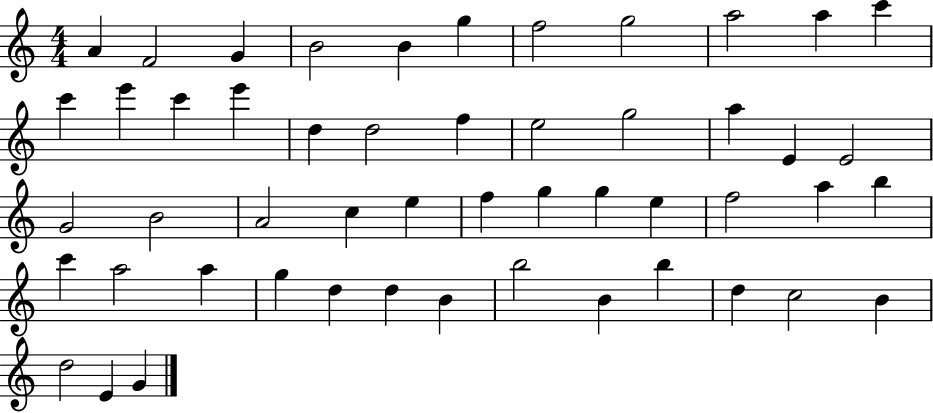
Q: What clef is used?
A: treble